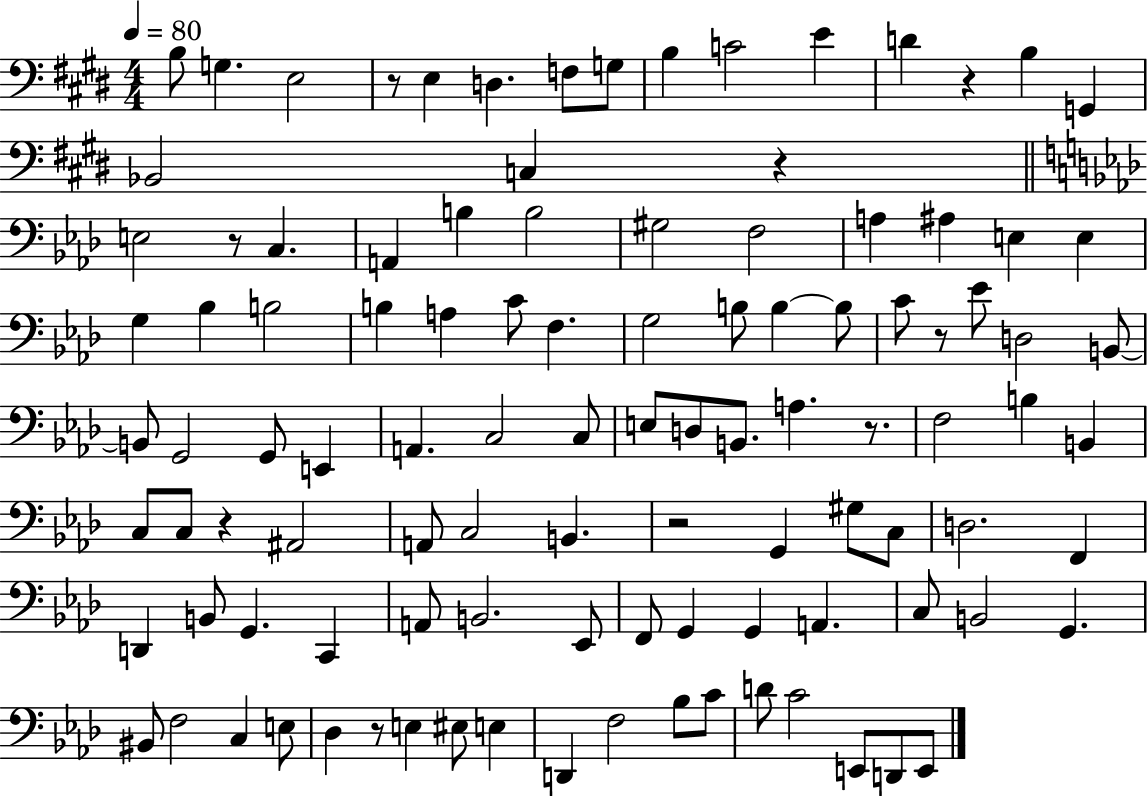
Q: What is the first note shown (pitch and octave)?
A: B3